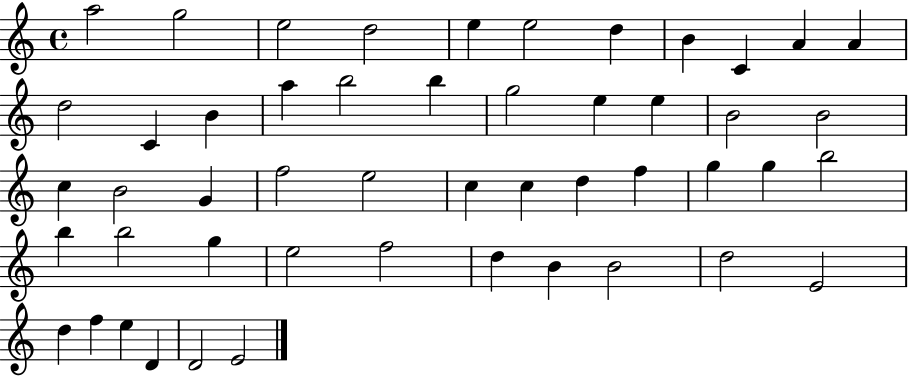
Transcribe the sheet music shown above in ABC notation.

X:1
T:
M:C
L:1/8
K:C
a4 g4 | e4 d4 | e2 e4 d2 | B2 C2 A2 A2 |
d4 C2 B2 | a2 b4 b2 | g4 e2 e2 | B4 B4 |
c2 B4 G2 | f4 e4 | c2 c2 d2 f2 | g2 g2 b4 |
b2 b4 g2 | e4 f4 | d2 B2 B4 | d4 E4 |
d2 f2 e2 D2 | D4 E4 |]